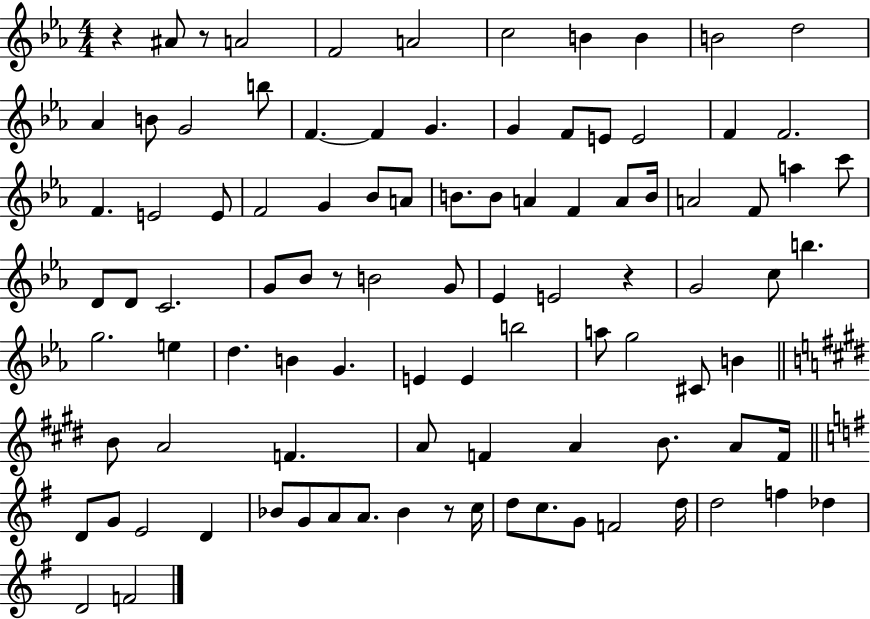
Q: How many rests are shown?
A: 5